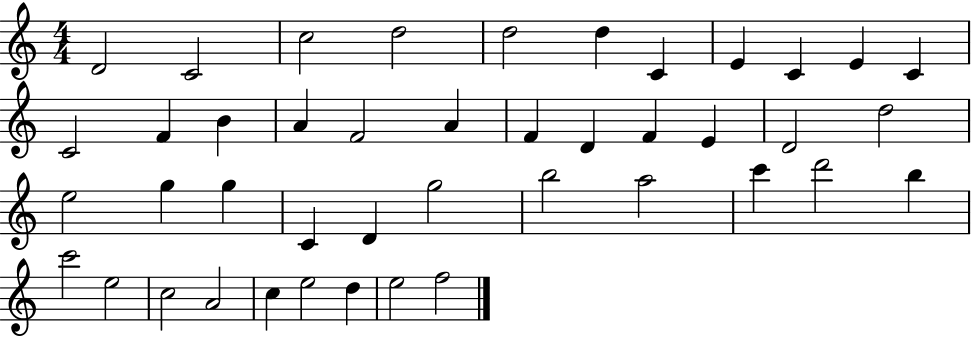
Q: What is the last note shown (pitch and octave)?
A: F5